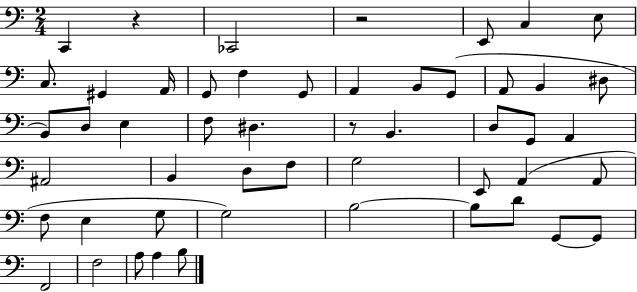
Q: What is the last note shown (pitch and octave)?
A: B3